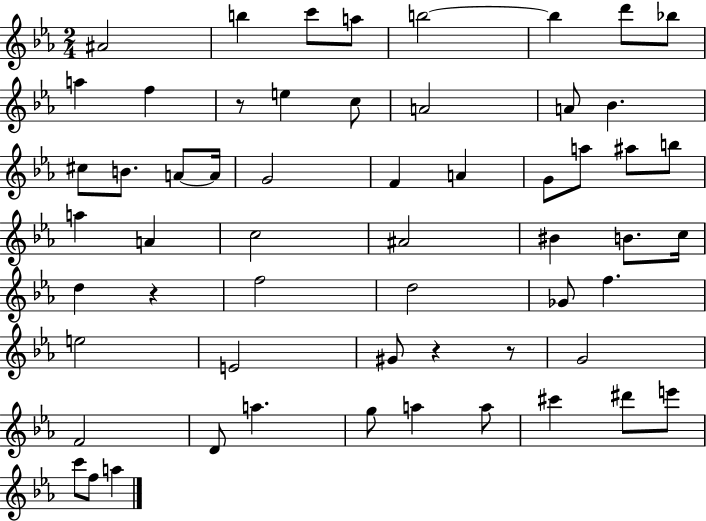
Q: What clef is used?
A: treble